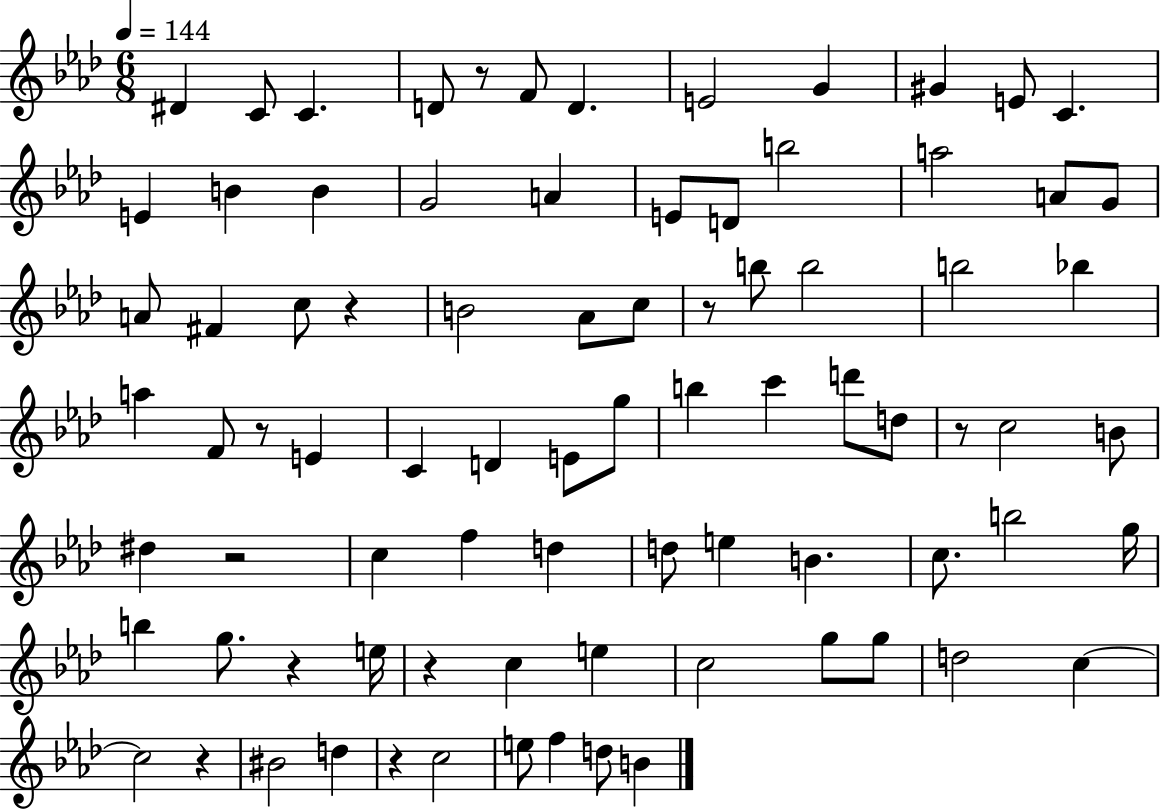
D#4/q C4/e C4/q. D4/e R/e F4/e D4/q. E4/h G4/q G#4/q E4/e C4/q. E4/q B4/q B4/q G4/h A4/q E4/e D4/e B5/h A5/h A4/e G4/e A4/e F#4/q C5/e R/q B4/h Ab4/e C5/e R/e B5/e B5/h B5/h Bb5/q A5/q F4/e R/e E4/q C4/q D4/q E4/e G5/e B5/q C6/q D6/e D5/e R/e C5/h B4/e D#5/q R/h C5/q F5/q D5/q D5/e E5/q B4/q. C5/e. B5/h G5/s B5/q G5/e. R/q E5/s R/q C5/q E5/q C5/h G5/e G5/e D5/h C5/q C5/h R/q B#4/h D5/q R/q C5/h E5/e F5/q D5/e B4/q